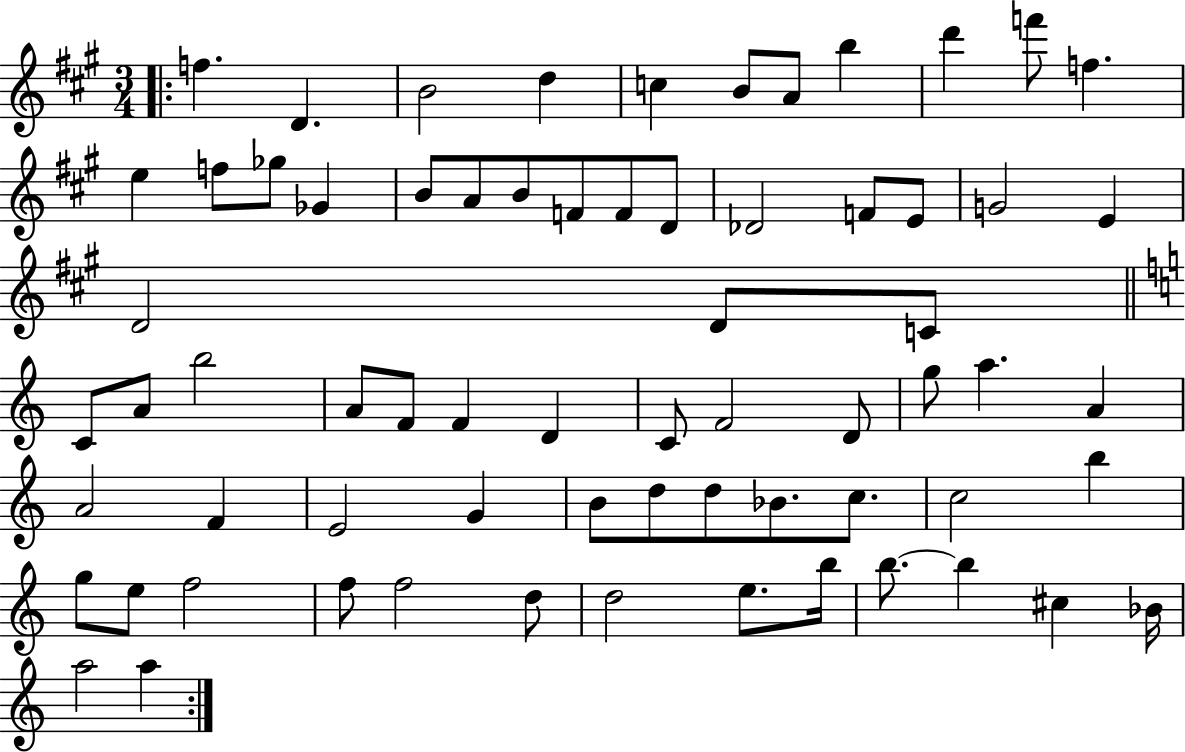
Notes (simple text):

F5/q. D4/q. B4/h D5/q C5/q B4/e A4/e B5/q D6/q F6/e F5/q. E5/q F5/e Gb5/e Gb4/q B4/e A4/e B4/e F4/e F4/e D4/e Db4/h F4/e E4/e G4/h E4/q D4/h D4/e C4/e C4/e A4/e B5/h A4/e F4/e F4/q D4/q C4/e F4/h D4/e G5/e A5/q. A4/q A4/h F4/q E4/h G4/q B4/e D5/e D5/e Bb4/e. C5/e. C5/h B5/q G5/e E5/e F5/h F5/e F5/h D5/e D5/h E5/e. B5/s B5/e. B5/q C#5/q Bb4/s A5/h A5/q